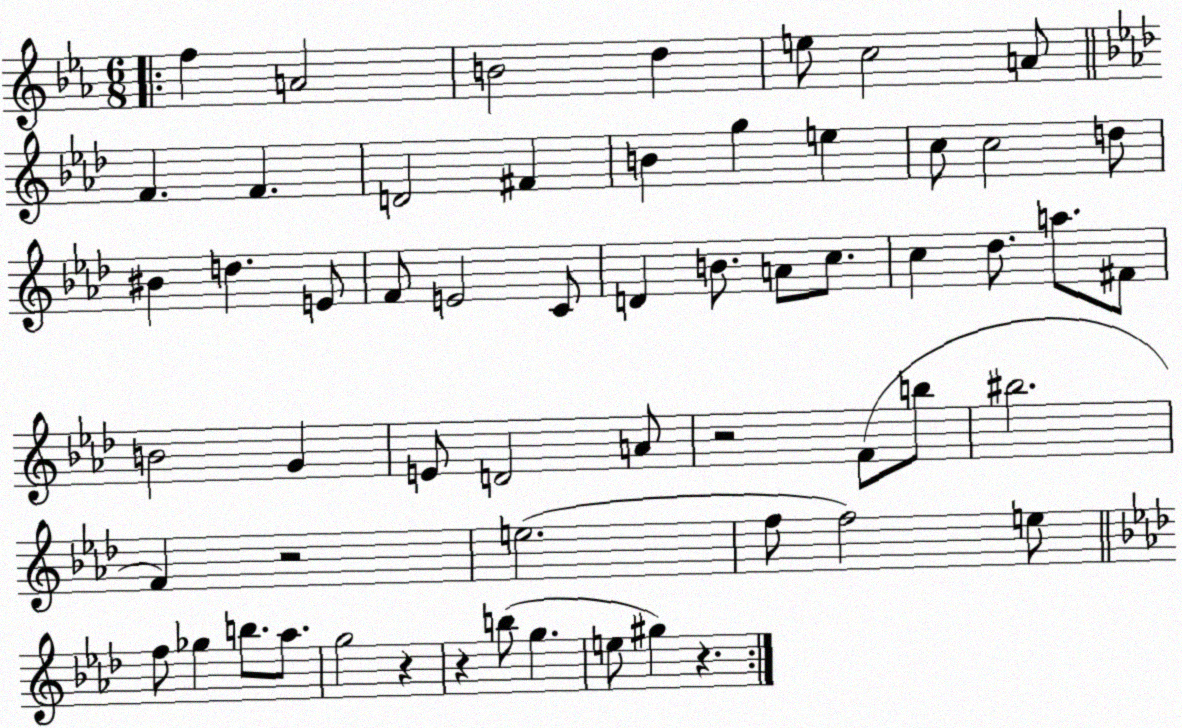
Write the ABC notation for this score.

X:1
T:
M:6/8
L:1/8
K:Eb
|: f2 =A4 | =B4 d2 | =e c4 =A ||
K:Fm
F3 F3 | =D4 ^F2 | =B2 g2 =e2 | c c4 =d |
^B2 =d3 =E | F =E4 C | =D2 =B3/2 =A c3/2 | c2 d3/2 =a3/2 ^F |
=B4 G2 | =E =D4 =A | z4 (F =b | ^b6 |
F2) z4 | (=e6 | f f4) =e ||
K:Ab
f _g2 =b3/2 a3/2 | g4 z2 | z2 (=b g3 | =e ^g2) z3 :|